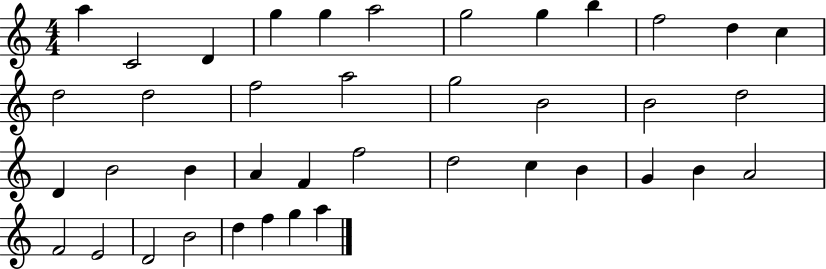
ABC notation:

X:1
T:
M:4/4
L:1/8
K:C
a2 C4 D2 | g2 g2 a4 | g4 g2 b2 | f4 d2 c2 |
d4 d4 | f4 a4 | g4 B4 | B4 d4 |
D2 B4 B2 | A2 F2 f4 | d4 c2 B2 | G2 B2 A4 |
F4 E4 | D4 B4 | d2 f2 g2 a2 |]